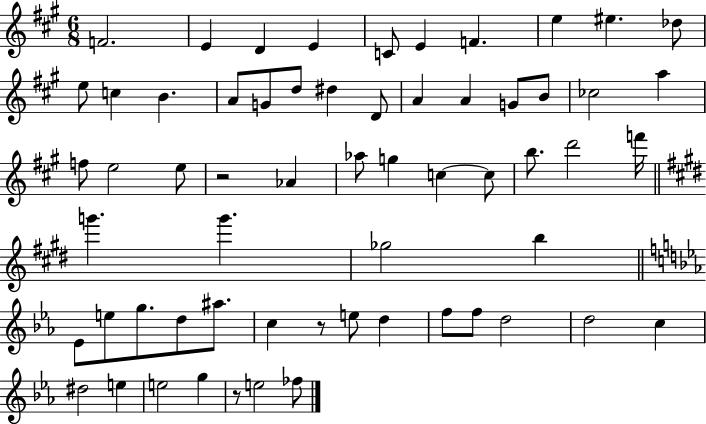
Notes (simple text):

F4/h. E4/q D4/q E4/q C4/e E4/q F4/q. E5/q E#5/q. Db5/e E5/e C5/q B4/q. A4/e G4/e D5/e D#5/q D4/e A4/q A4/q G4/e B4/e Cb5/h A5/q F5/e E5/h E5/e R/h Ab4/q Ab5/e G5/q C5/q C5/e B5/e. D6/h F6/s G6/q. G6/q. Gb5/h B5/q Eb4/e E5/e G5/e. D5/e A#5/e. C5/q R/e E5/e D5/q F5/e F5/e D5/h D5/h C5/q D#5/h E5/q E5/h G5/q R/e E5/h Fb5/e